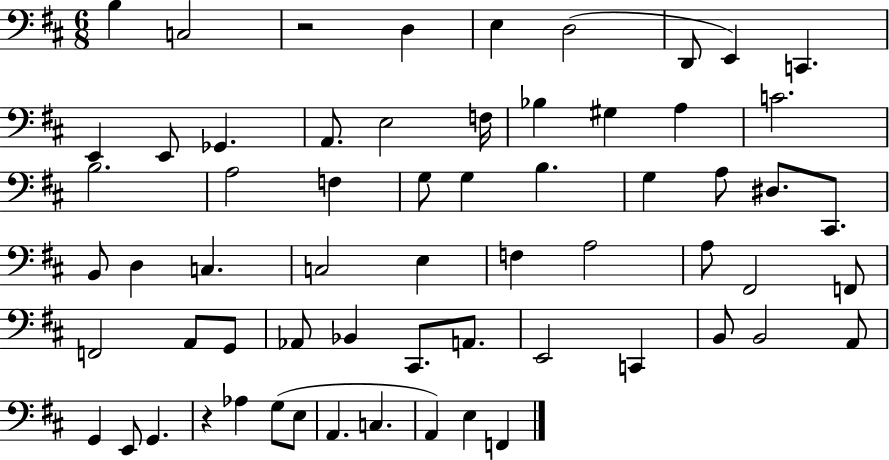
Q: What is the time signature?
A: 6/8